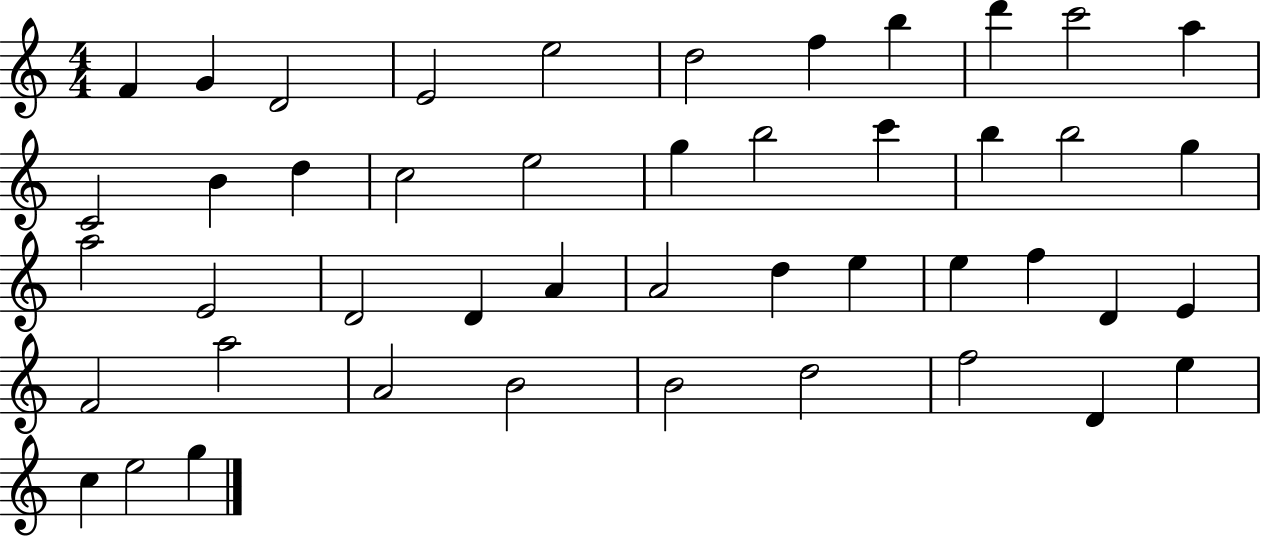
{
  \clef treble
  \numericTimeSignature
  \time 4/4
  \key c \major
  f'4 g'4 d'2 | e'2 e''2 | d''2 f''4 b''4 | d'''4 c'''2 a''4 | \break c'2 b'4 d''4 | c''2 e''2 | g''4 b''2 c'''4 | b''4 b''2 g''4 | \break a''2 e'2 | d'2 d'4 a'4 | a'2 d''4 e''4 | e''4 f''4 d'4 e'4 | \break f'2 a''2 | a'2 b'2 | b'2 d''2 | f''2 d'4 e''4 | \break c''4 e''2 g''4 | \bar "|."
}